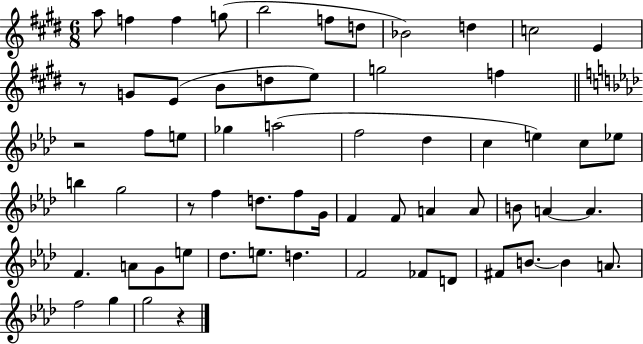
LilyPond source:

{
  \clef treble
  \numericTimeSignature
  \time 6/8
  \key e \major
  a''8 f''4 f''4 g''8( | b''2 f''8 d''8 | bes'2) d''4 | c''2 e'4 | \break r8 g'8 e'8( b'8 d''8 e''8) | g''2 f''4 | \bar "||" \break \key aes \major r2 f''8 e''8 | ges''4 a''2( | f''2 des''4 | c''4 e''4) c''8 ees''8 | \break b''4 g''2 | r8 f''4 d''8. f''8 g'16 | f'4 f'8 a'4 a'8 | b'8 a'4~ a'4. | \break f'4. a'8 g'8 e''8 | des''8. e''8. d''4. | f'2 fes'8 d'8 | fis'8 b'8.~ b'4 a'8. | \break f''2 g''4 | g''2 r4 | \bar "|."
}